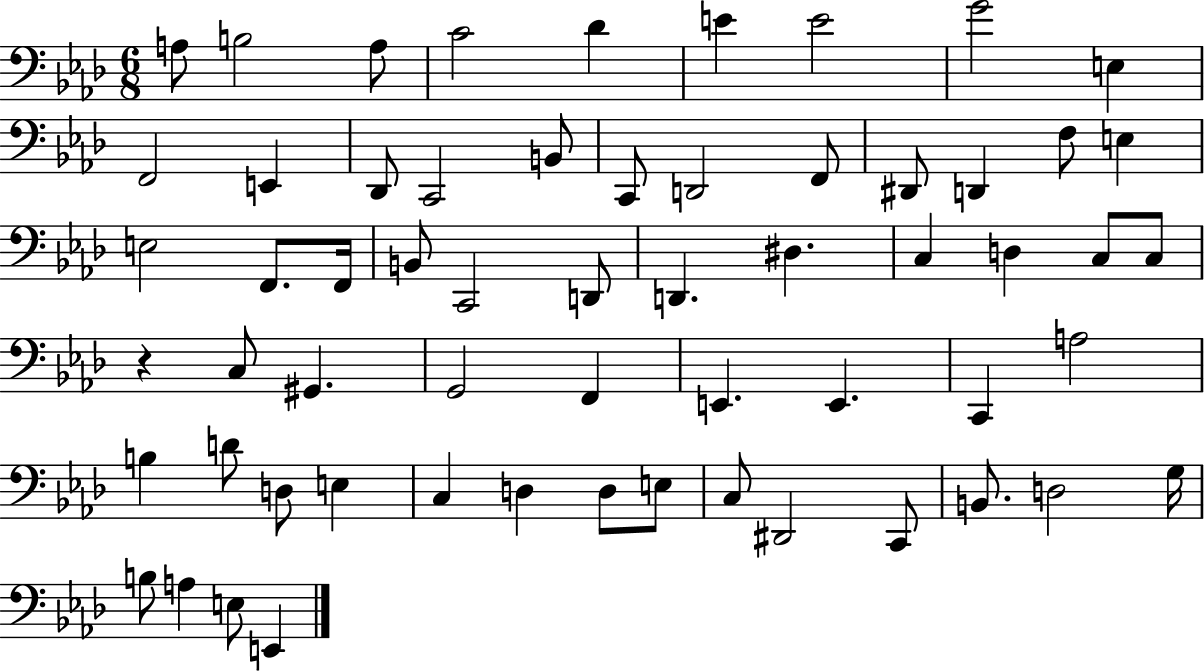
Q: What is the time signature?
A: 6/8